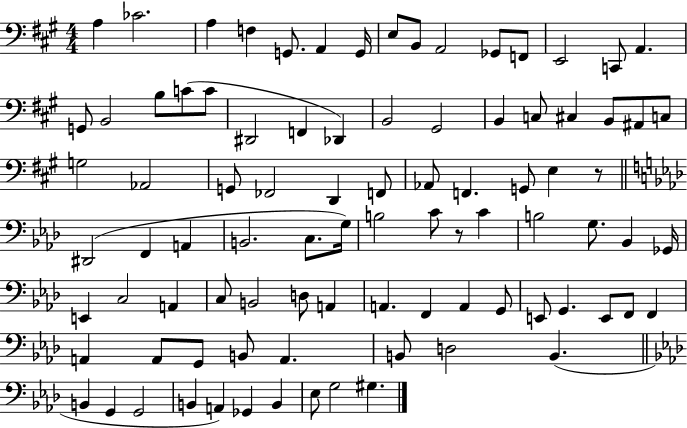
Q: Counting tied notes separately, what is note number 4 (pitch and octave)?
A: F3